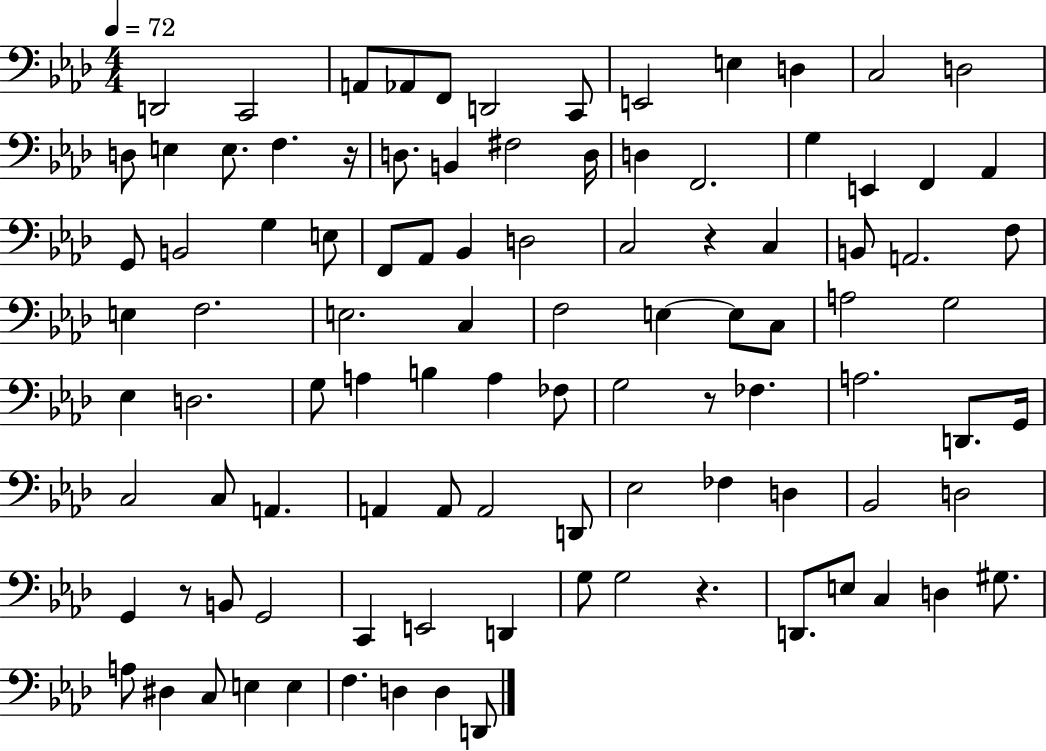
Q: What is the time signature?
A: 4/4